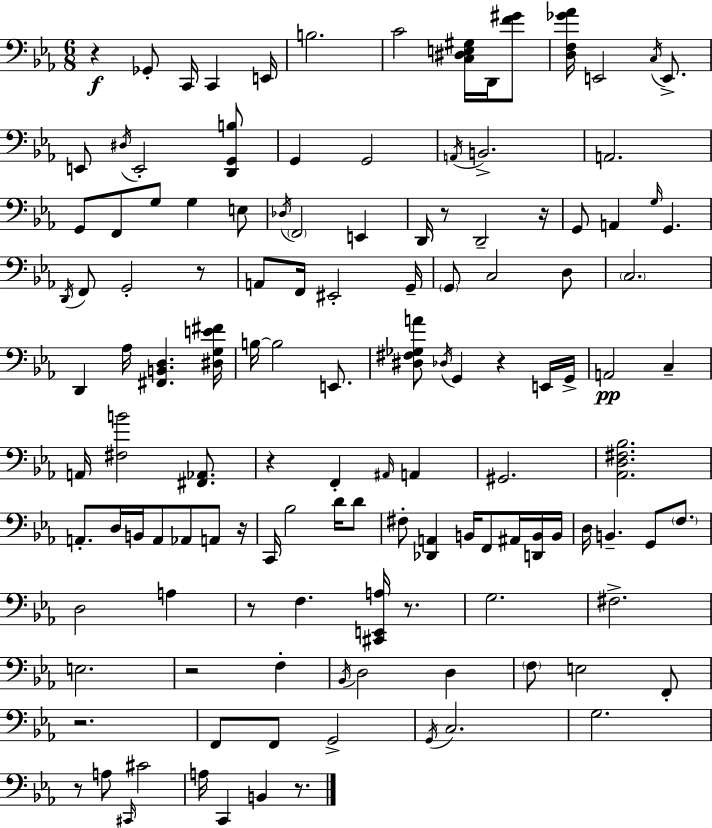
X:1
T:
M:6/8
L:1/8
K:Cm clef=bass
!f!z2 ._G,, C,,/2 C,,2 =E,,/2 | =B,6 | C4 [C,^D,=E,^G,]/2 =D,,/2 [F^G] | [D,F,_GA]/2 =E,,4 {/C,/2} !accent!=E,,3/2 |
=E,, {/^D,/2} .=E,,4 [=D,,G,,=B,] | G,,2 G,,4 | {/=A,,/2} !accent!=B,,6 | =A,,6 |
G,, F,, G, G,2 =E, | {/_D,/2} F,,4 =E,,2 | D,,/2 z !tenuto!D,,4 z/2 | G,, =A,,2 {G,/2} G,,3 |
{/D,,/2} F,, .G,,4 z | =A,, F,,/2 .^E,,4 !tenuto!G,,/2 | G,, C,4 D, | C,6 |
D,,2 A,/2 [^F,,=B,,D,]3 [^D,G,=E^F]/2 | =B,/2- =B,4 =E,,3/2 | [^D,^F,_G,=A] {/_D,/2} =G,,2 z2 =E,,/2 !accent!=G,,/2 | !pp!=A,,4 !tenuto!C,2 |
=A,,/2 [^F,=B]4 [^F,,_A,,]3/2 | z2 .F,,2 {^A,,/2} =A,,2 | ^G,,6 | [A,,D,^F,B,]6 |
.=A,,3/2 D,/2 =B,,/2 =A,, _A,, =A,, z/2 | C,,/2 B,4 D/2 D | .^F, [_D,,=A,,]2 =B,,/2 =F,, ^A,,/2 [=D,,=B,,]/2 =B,,/2 | D,/2 !tenuto!=B,,3 G,, F,3/2 |
D,4 =A,2 | z F,3 [^C,,=E,,=A,]/2 z3/2 | G,6 | !accent!^F,6 |
=E,6 | z4 .F,2 | {/B,,/2} D,4 D,2 | F, =E,4 .F,, |
z6 | F,, F,, !accent!G,,4 | {/G,,/2} C,6 | G,6 |
z =A, {^C,,/2} ^C4 | =A,/2 C,,2 =B,,2 z3/2 |]